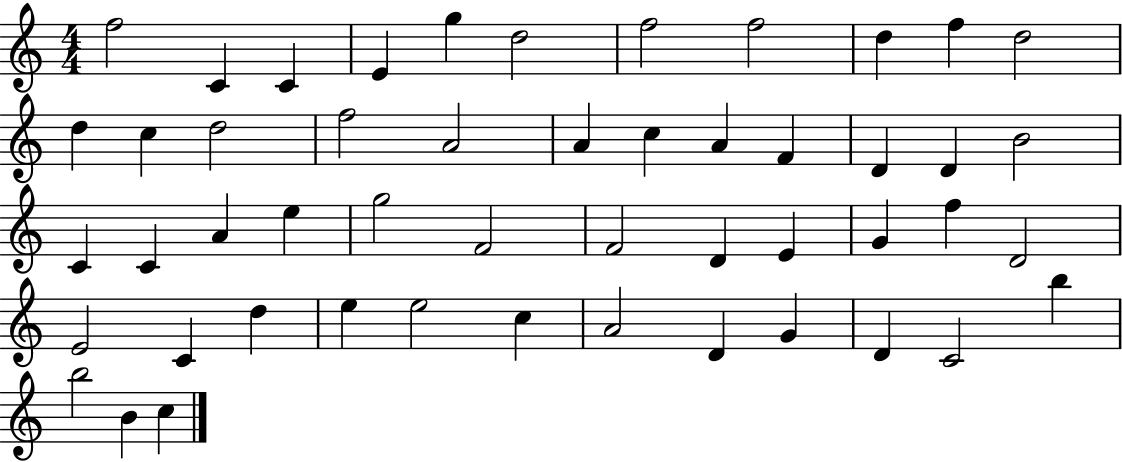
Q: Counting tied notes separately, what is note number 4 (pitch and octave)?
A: E4